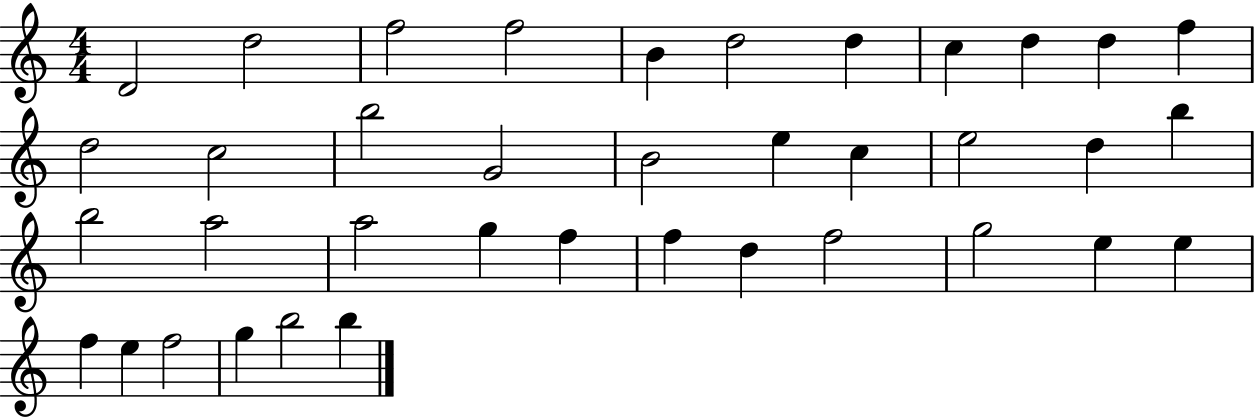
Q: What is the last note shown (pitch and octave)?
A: B5